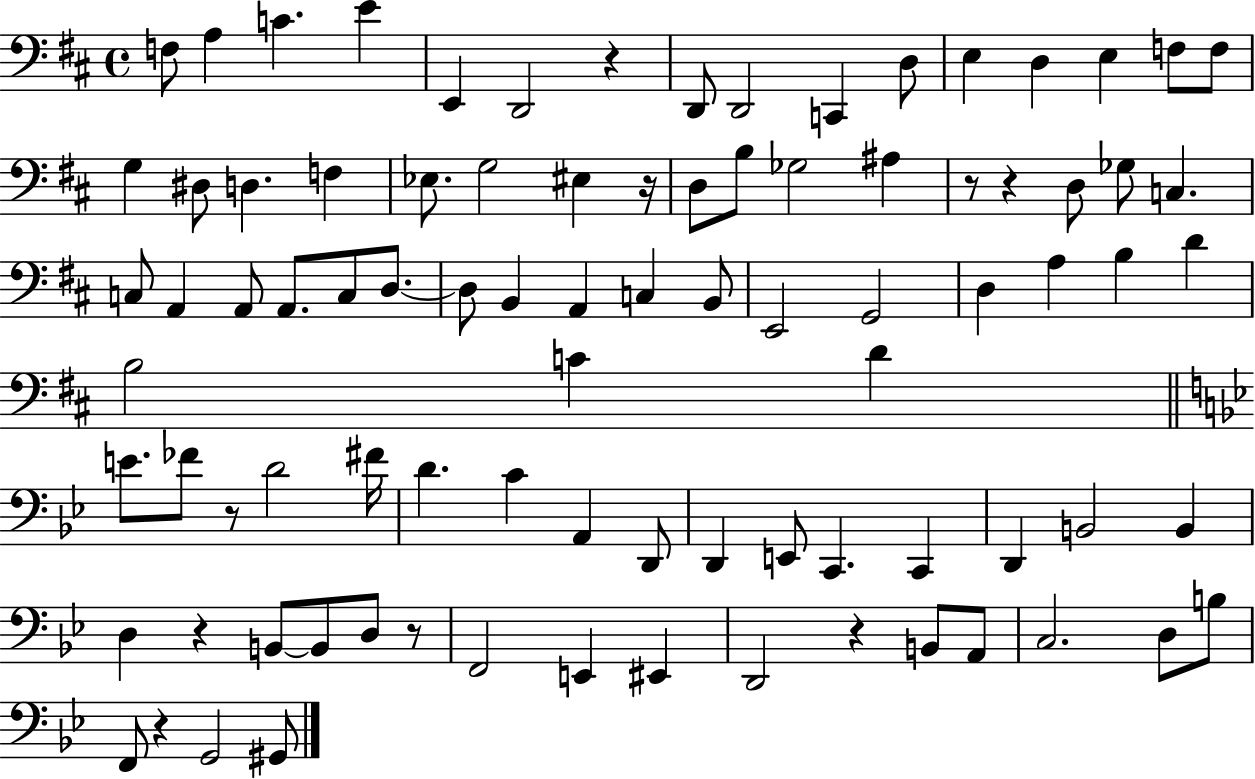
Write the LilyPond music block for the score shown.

{
  \clef bass
  \time 4/4
  \defaultTimeSignature
  \key d \major
  f8 a4 c'4. e'4 | e,4 d,2 r4 | d,8 d,2 c,4 d8 | e4 d4 e4 f8 f8 | \break g4 dis8 d4. f4 | ees8. g2 eis4 r16 | d8 b8 ges2 ais4 | r8 r4 d8 ges8 c4. | \break c8 a,4 a,8 a,8. c8 d8.~ | d8 b,4 a,4 c4 b,8 | e,2 g,2 | d4 a4 b4 d'4 | \break b2 c'4 d'4 | \bar "||" \break \key bes \major e'8. fes'8 r8 d'2 fis'16 | d'4. c'4 a,4 d,8 | d,4 e,8 c,4. c,4 | d,4 b,2 b,4 | \break d4 r4 b,8~ b,8 d8 r8 | f,2 e,4 eis,4 | d,2 r4 b,8 a,8 | c2. d8 b8 | \break f,8 r4 g,2 gis,8 | \bar "|."
}